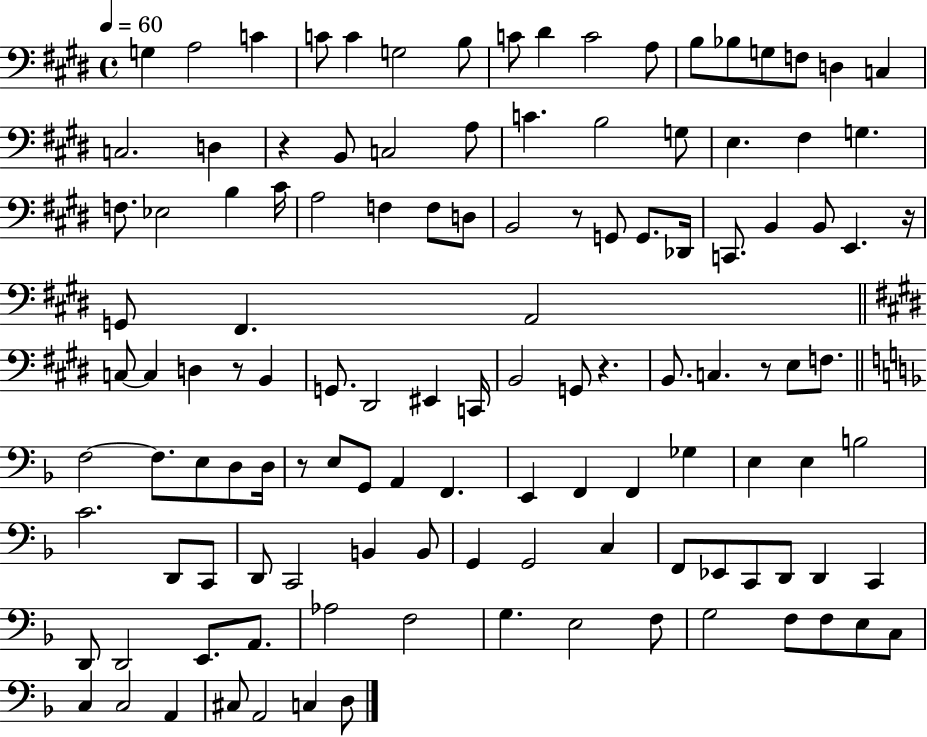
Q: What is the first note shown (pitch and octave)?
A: G3